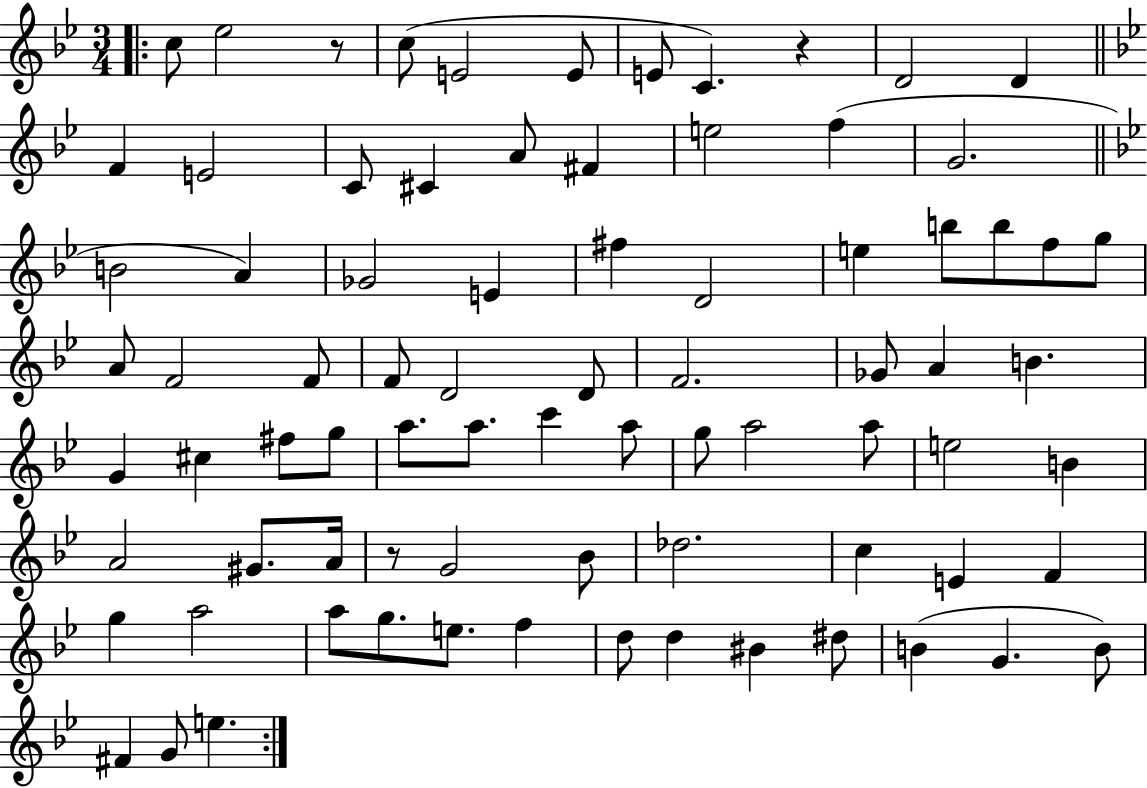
{
  \clef treble
  \numericTimeSignature
  \time 3/4
  \key bes \major
  \repeat volta 2 { \bar ".|:" c''8 ees''2 r8 | c''8( e'2 e'8 | e'8 c'4.) r4 | d'2 d'4 | \break \bar "||" \break \key bes \major f'4 e'2 | c'8 cis'4 a'8 fis'4 | e''2 f''4( | g'2. | \break \bar "||" \break \key bes \major b'2 a'4) | ges'2 e'4 | fis''4 d'2 | e''4 b''8 b''8 f''8 g''8 | \break a'8 f'2 f'8 | f'8 d'2 d'8 | f'2. | ges'8 a'4 b'4. | \break g'4 cis''4 fis''8 g''8 | a''8. a''8. c'''4 a''8 | g''8 a''2 a''8 | e''2 b'4 | \break a'2 gis'8. a'16 | r8 g'2 bes'8 | des''2. | c''4 e'4 f'4 | \break g''4 a''2 | a''8 g''8. e''8. f''4 | d''8 d''4 bis'4 dis''8 | b'4( g'4. b'8) | \break fis'4 g'8 e''4. | }
}